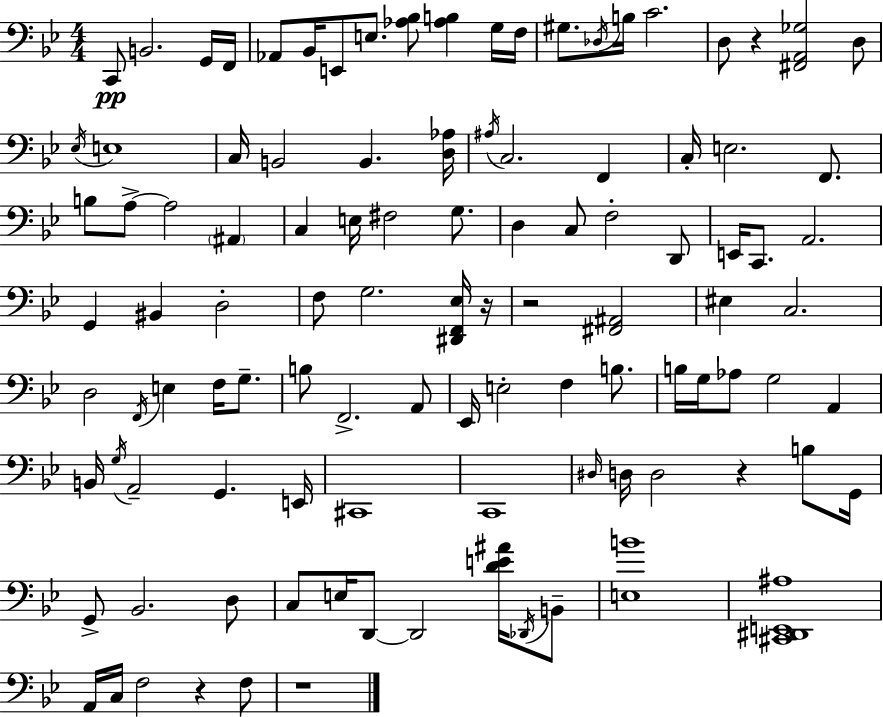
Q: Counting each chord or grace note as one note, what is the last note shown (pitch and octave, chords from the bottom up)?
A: F3